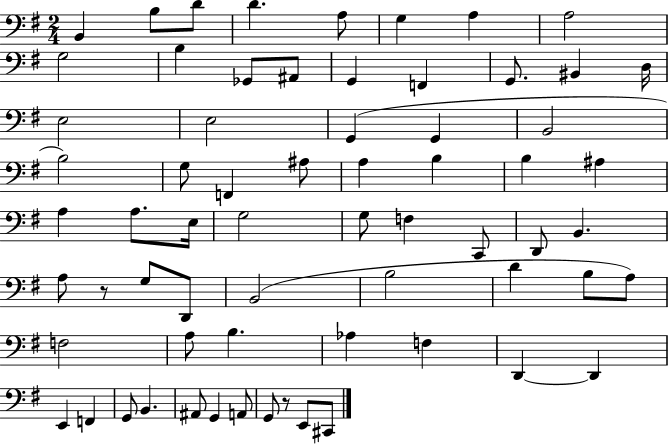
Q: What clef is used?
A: bass